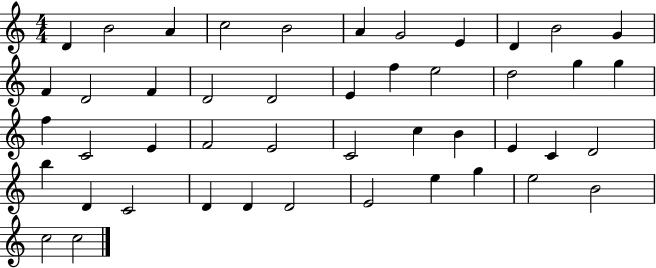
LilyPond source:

{
  \clef treble
  \numericTimeSignature
  \time 4/4
  \key c \major
  d'4 b'2 a'4 | c''2 b'2 | a'4 g'2 e'4 | d'4 b'2 g'4 | \break f'4 d'2 f'4 | d'2 d'2 | e'4 f''4 e''2 | d''2 g''4 g''4 | \break f''4 c'2 e'4 | f'2 e'2 | c'2 c''4 b'4 | e'4 c'4 d'2 | \break b''4 d'4 c'2 | d'4 d'4 d'2 | e'2 e''4 g''4 | e''2 b'2 | \break c''2 c''2 | \bar "|."
}